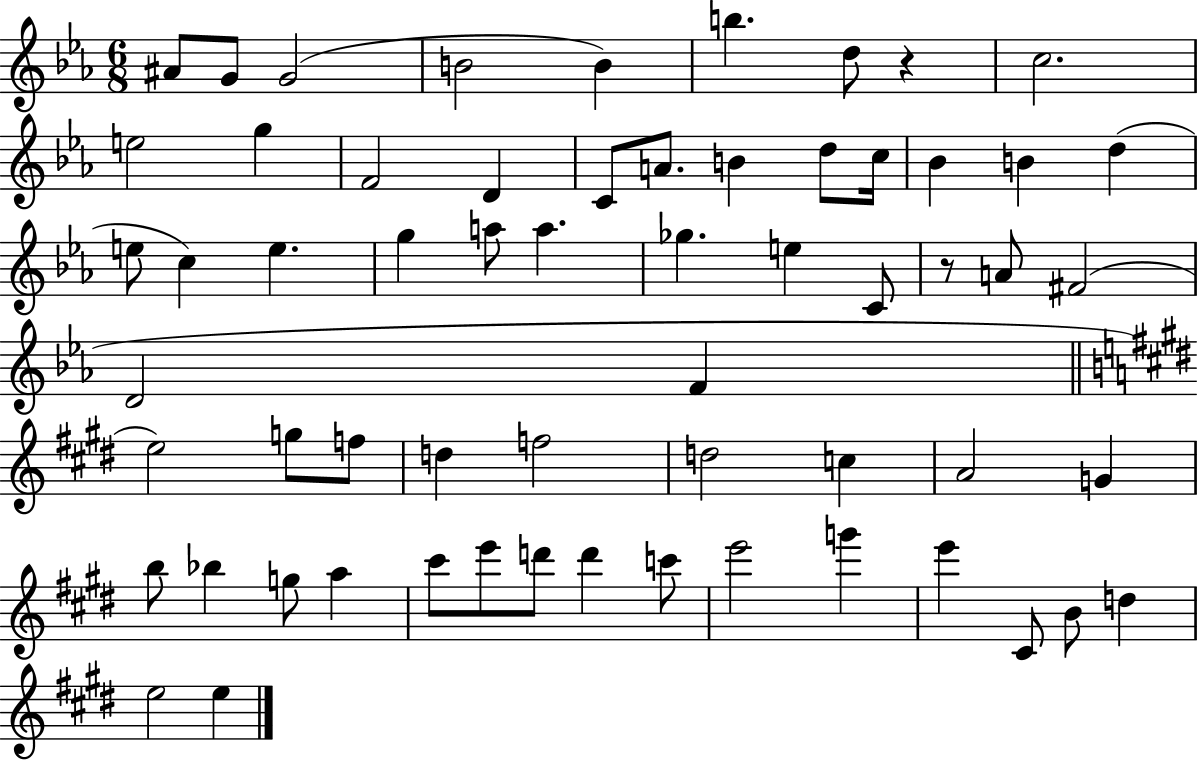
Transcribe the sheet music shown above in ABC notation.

X:1
T:
M:6/8
L:1/8
K:Eb
^A G (G4 | =B4 =B2) | =b3 d z2 | c6 |
=e4 g2 | F4 D2 | C =A3/2 =B2 d c/2 | B2 =B2 (d2 |
=e c2) =e3 | g2 =a =a3 | _g3 =e2 C | z =A (^F4 |
D4 F2 ||
K:E
e4) =g =f | =d2 =f4 | =d4 =c2 | A4 =G2 |
b _b2 =g a2 | c' e' =d' =d'2 =c' | e'4 =g'2 | e'2 C B =d2 |
e4 e2 |]